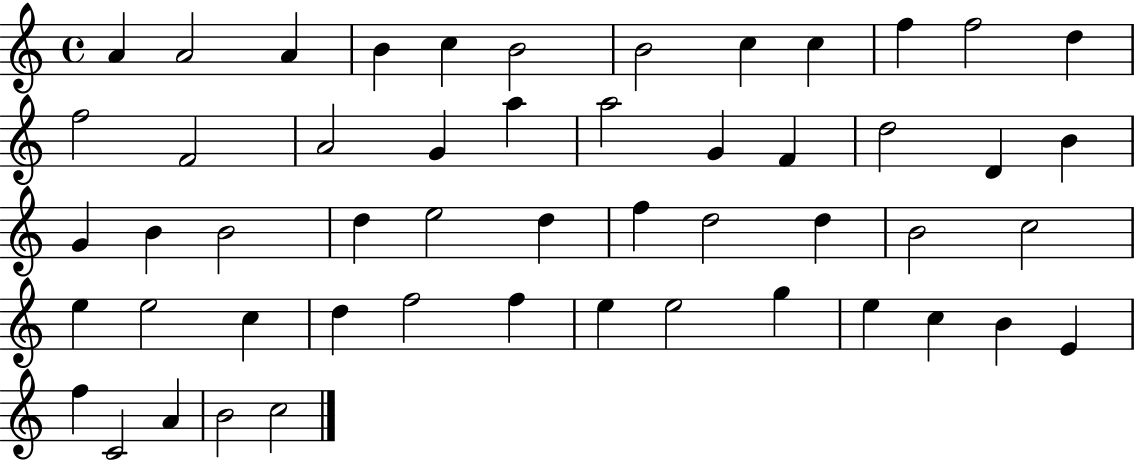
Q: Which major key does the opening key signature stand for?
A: C major